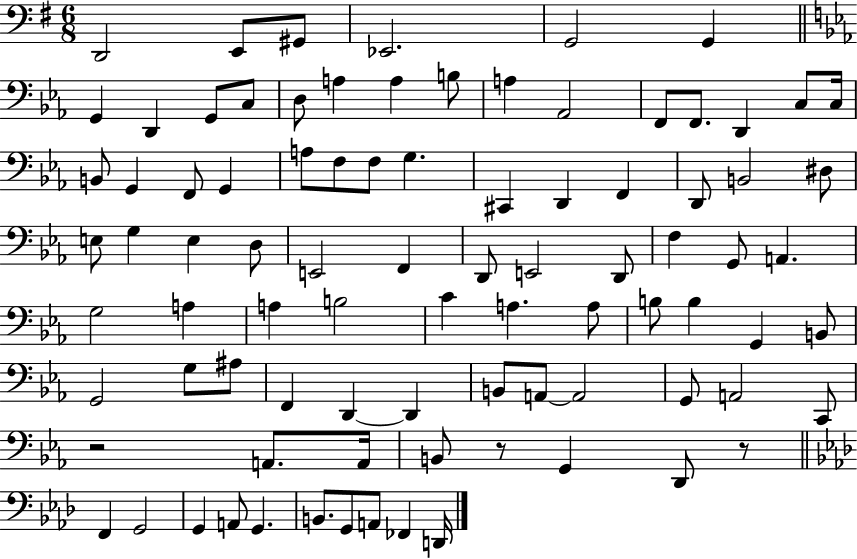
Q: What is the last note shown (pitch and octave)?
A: D2